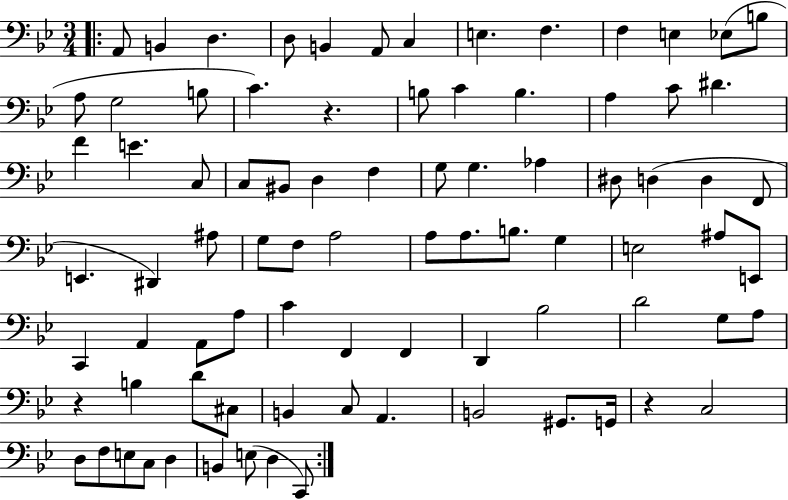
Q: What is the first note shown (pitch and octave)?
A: A2